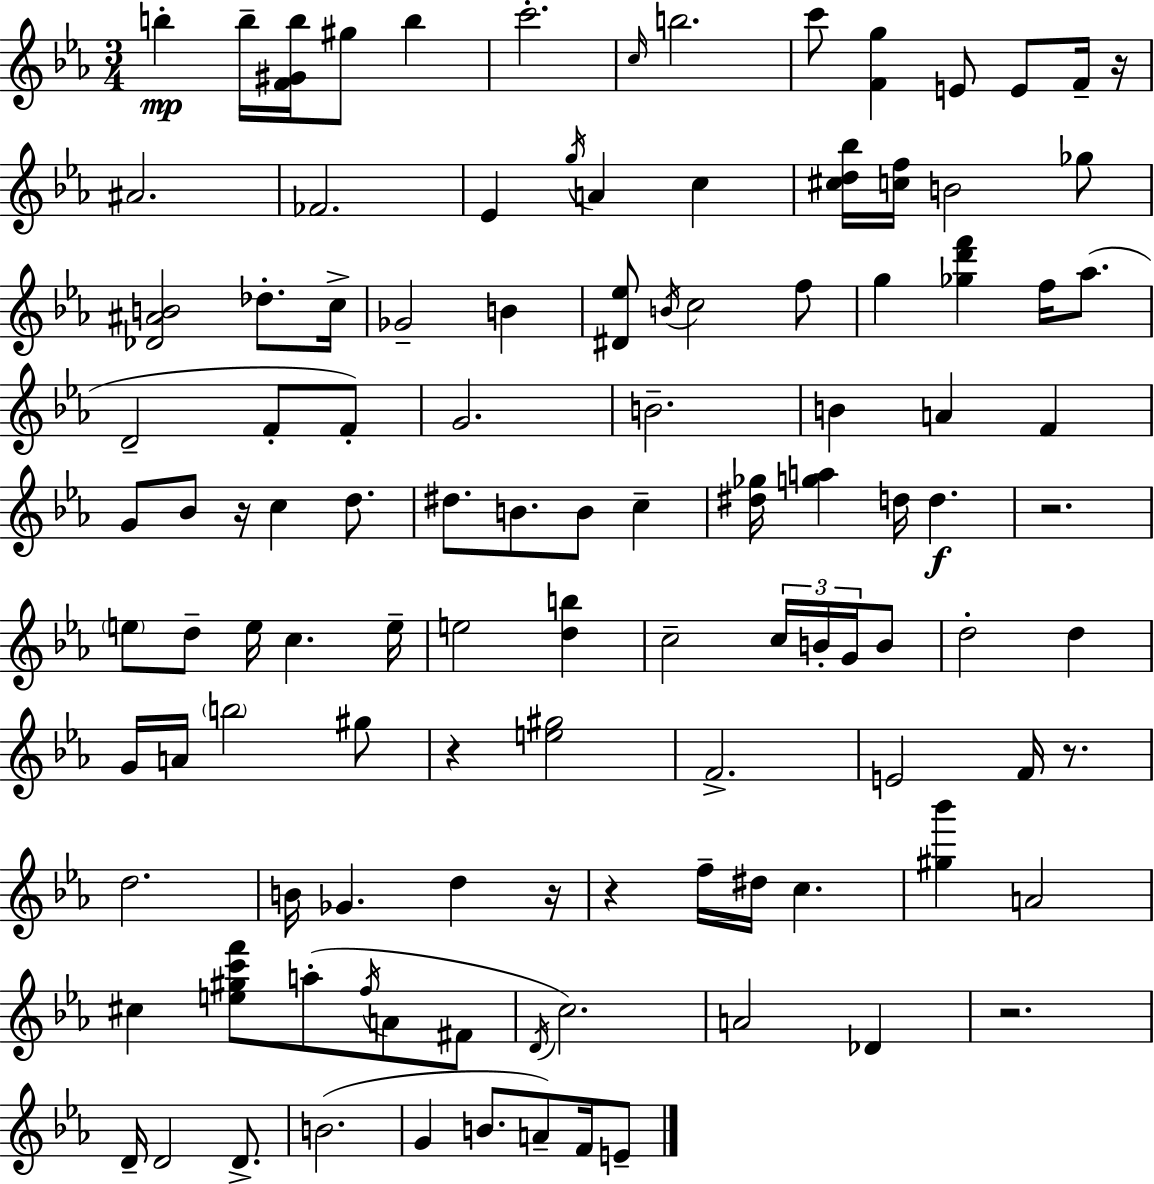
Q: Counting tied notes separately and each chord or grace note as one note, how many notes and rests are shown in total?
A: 114